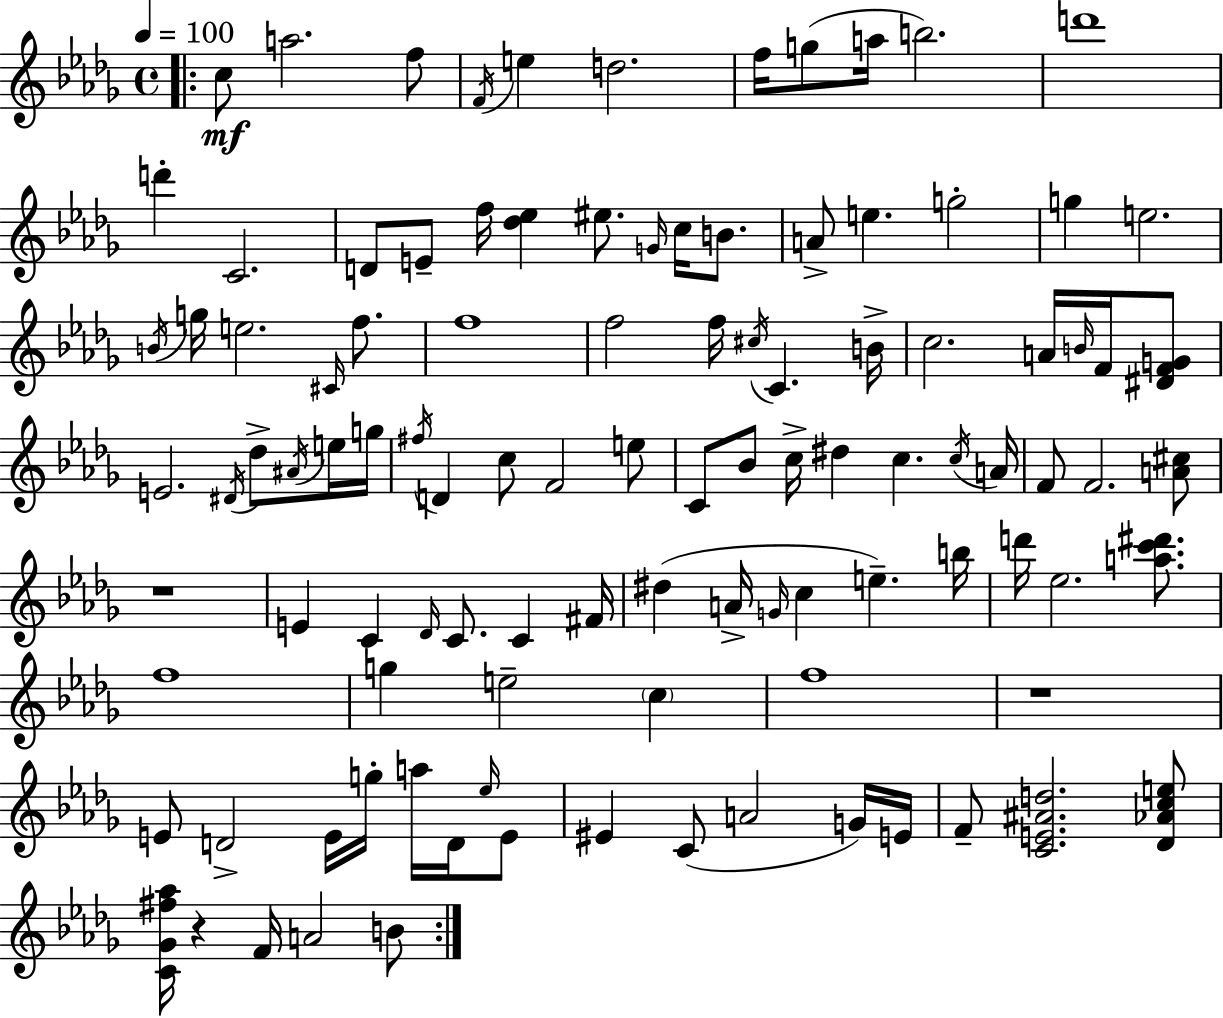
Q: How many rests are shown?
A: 3